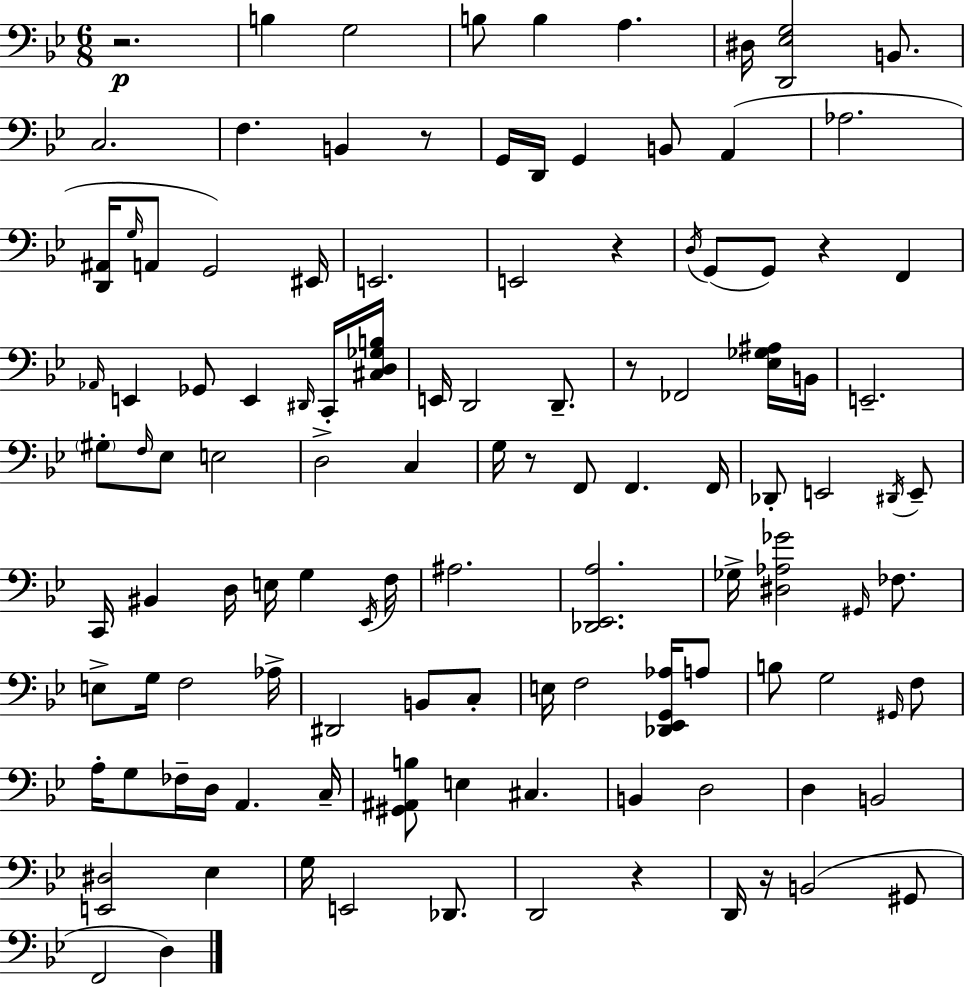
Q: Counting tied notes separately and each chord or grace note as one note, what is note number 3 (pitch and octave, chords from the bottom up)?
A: B3